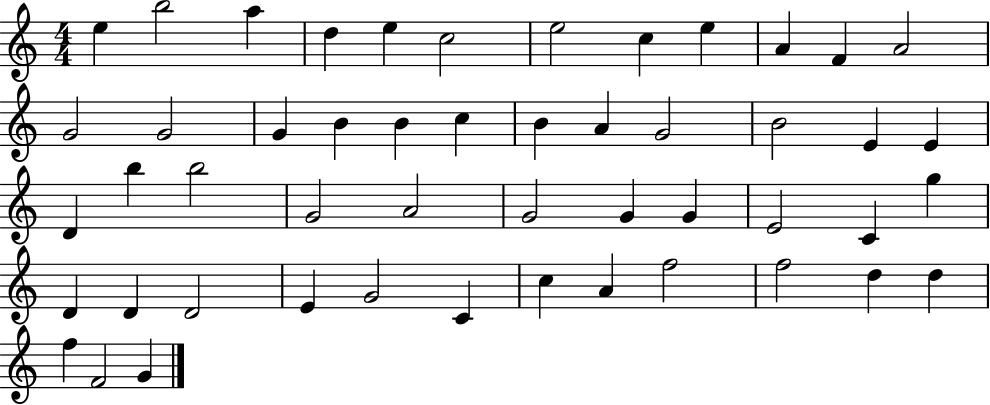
E5/q B5/h A5/q D5/q E5/q C5/h E5/h C5/q E5/q A4/q F4/q A4/h G4/h G4/h G4/q B4/q B4/q C5/q B4/q A4/q G4/h B4/h E4/q E4/q D4/q B5/q B5/h G4/h A4/h G4/h G4/q G4/q E4/h C4/q G5/q D4/q D4/q D4/h E4/q G4/h C4/q C5/q A4/q F5/h F5/h D5/q D5/q F5/q F4/h G4/q